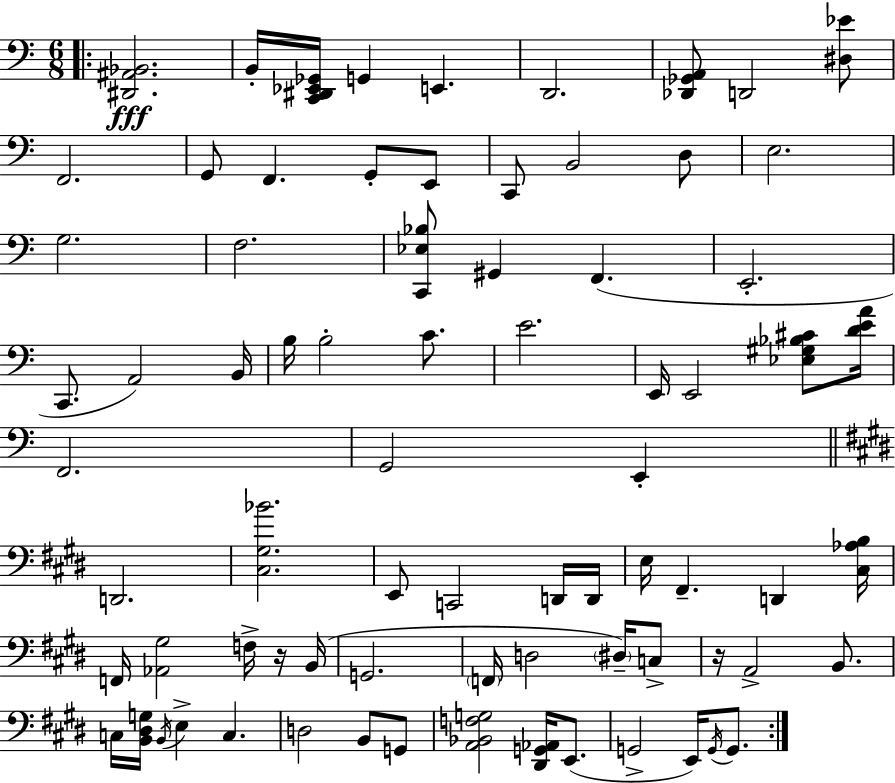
X:1
T:
M:6/8
L:1/8
K:C clef=bass
|: !fff![^D,,^A,,_B,,]6 | .B,,/2 [C,,^D,,_E,,_G,,]/2 =G,,2 =E,,3 | D,,6 | [_D,,_G,,A,,] =D,,4 [^D,_E] |
F,,6 | G,, F,,3 .G,, E,, | C,, B,,4 D, | E,6 |
G,6 | F,6 | [C,,_E,_B,] ^G,,2 (F,,3 | .E,,6 |
C,,3/2 A,,4) B,,/2 | B,/2 .B,4 C3/2 | E6 | E,,/2 E,,4 [_E,^G,_B,^C] [D=EA]/2 |
F,,6 | G,,4 .E,,2 ||
K:E clef=bass
=D,,6 | [C,G,_B]6 | E,, =C,,4 =D,,/2 =D,,/2 | E,/2 !tenuto!F,,3 =D,,2 [C,_A,B,]/2 |
=F,,/2 [_A,,G,]4 !accent!=F,/2 z/2 (B,,/2 | =G,,6 | =F,,/2 =D,4 !tenuto!^D,/2) !accent!=C, | z/2 !accent!A,,4 B,,3/2 |
=C,/2 [B,,D,=G,]/2 {/B,,/2} !accent!E,2 =C,3 | =D,4 B,, =G,, | [A,,_B,,=F,=G,]4 [D,,=G,,_A,,]/2 (E,,3/2 | !accent!=G,,4 E,,/2) {/=G,,/2} =G,,3/2 :|